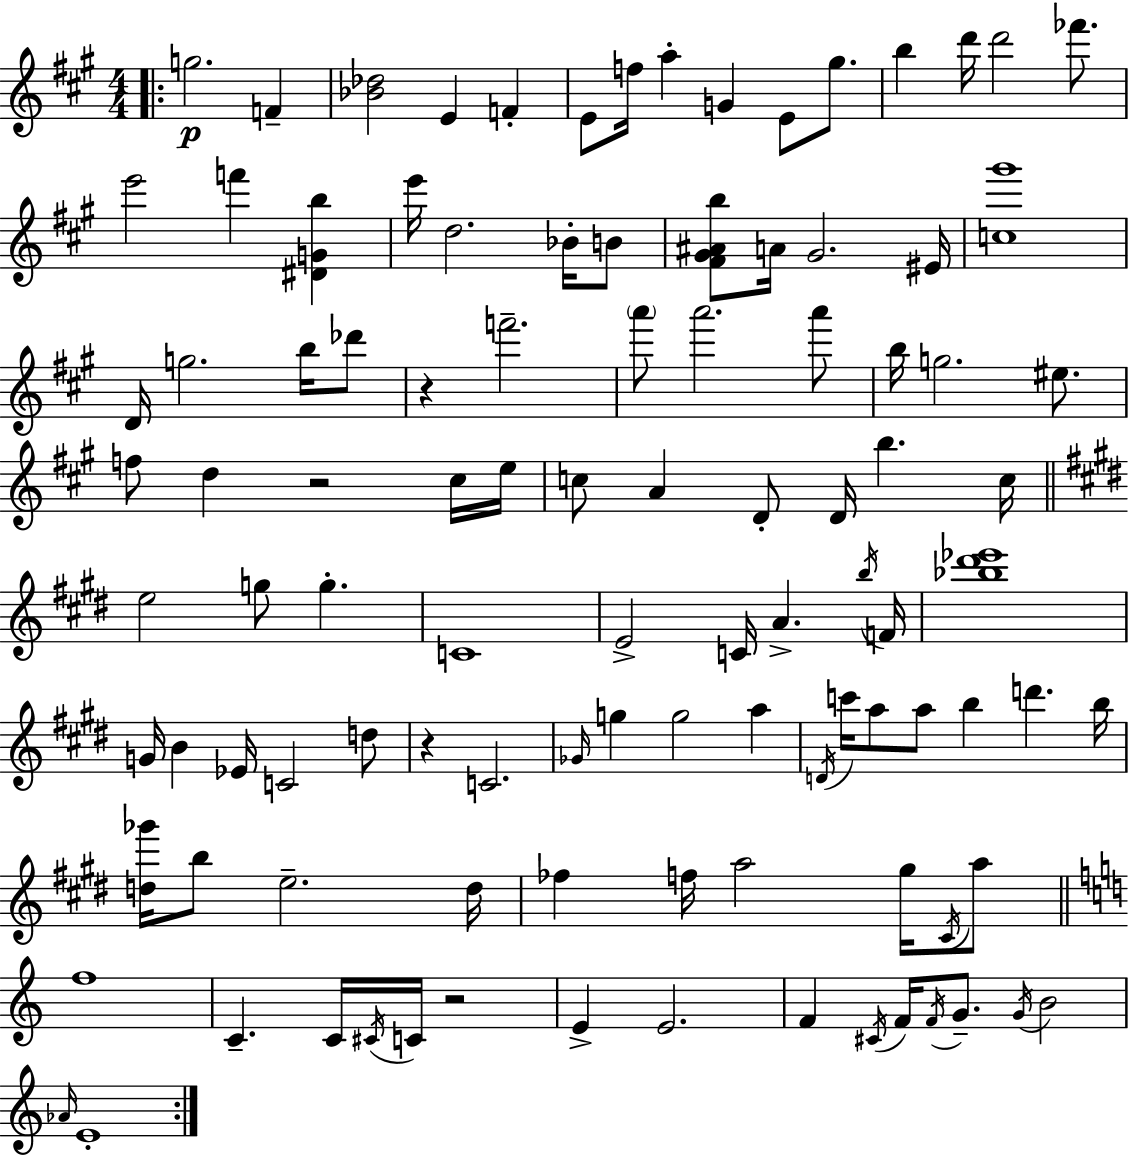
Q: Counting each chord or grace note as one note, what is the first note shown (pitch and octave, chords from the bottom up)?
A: G5